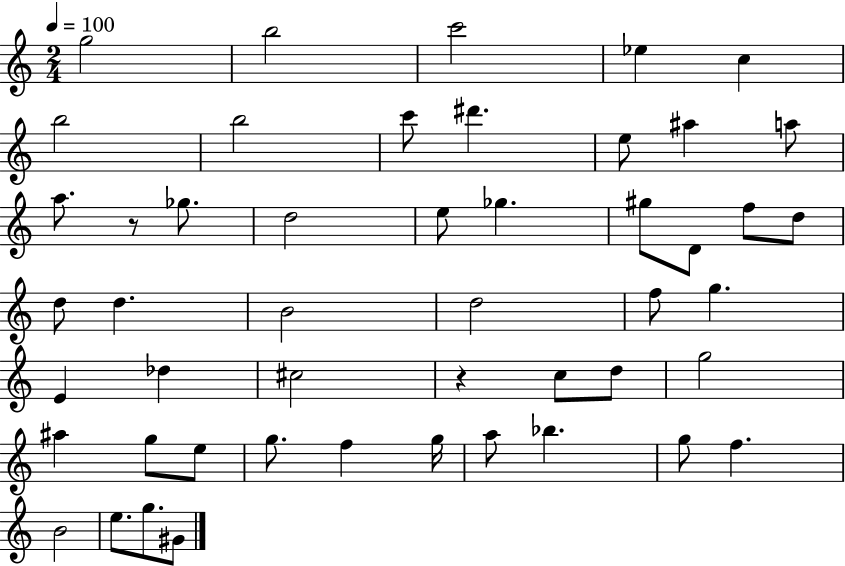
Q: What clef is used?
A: treble